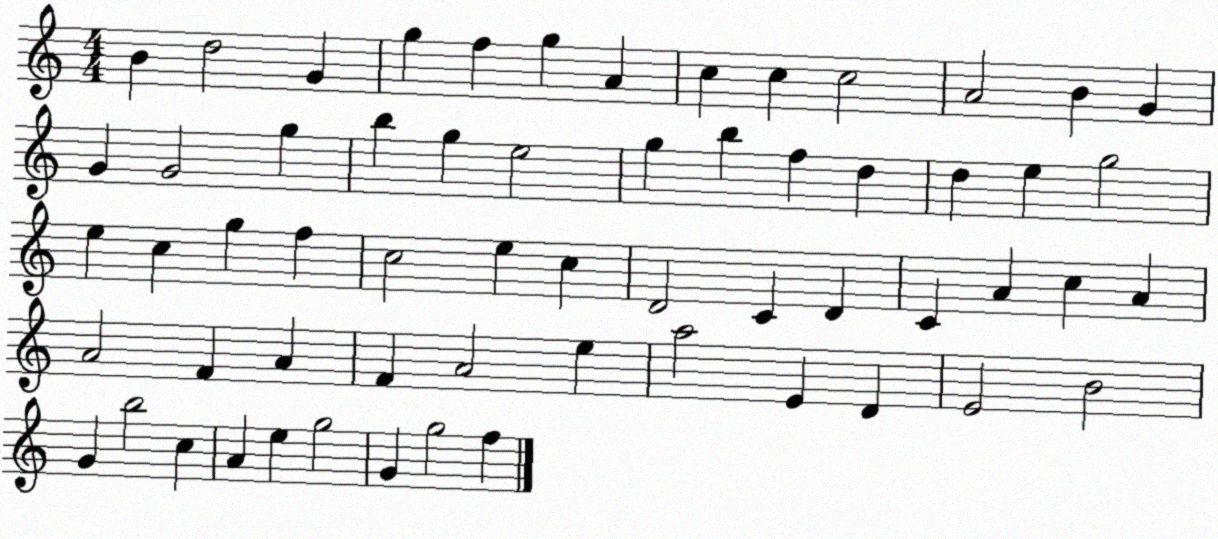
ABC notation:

X:1
T:
M:4/4
L:1/8
K:C
B2 d4 G2 | g2 f2 g2 A2 | c2 c2 c4 | A4 B2 G2 |
G2 G4 g2 | b2 g2 e4 | g2 b2 f2 d2 | d2 e2 g4 |
e2 c2 g2 f2 | c4 e2 c2 | D4 C2 D2 | C2 A2 c2 A2 |
A4 F2 A2 | F2 A4 e2 | a4 E2 D2 | E4 B4 |
G2 b4 c2 | A2 e2 g4 | G2 g4 f2 |]